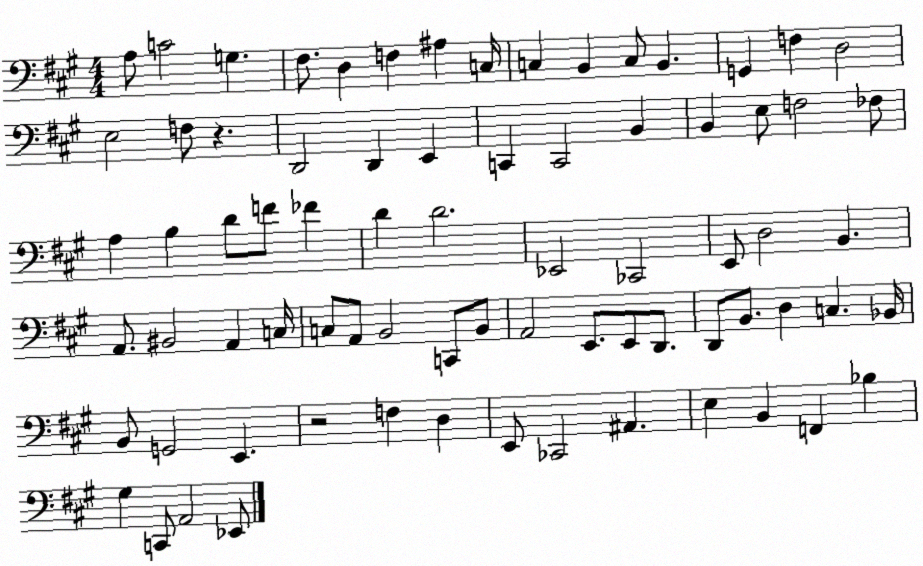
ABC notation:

X:1
T:
M:4/4
L:1/8
K:A clef=bass
A, =C4 =G,3 | F,3/2 D,2 =F,2 ^A,2 =C,/2 | =C,2 B,,2 =C, B,,3 | =G,,2 =F,2 D,4 |
E,4 =F, z3 | D,,4 D,,2 E,,2 | =C,,2 =C,,4 B,,2 | B,,2 E, =F,4 _F, |
A,2 B,2 D =F _F2 | D2 D6 | _E,,4 _C,,4 | E,, D,4 B,,3 |
A,,3/2 ^B,,4 A,,2 =C,/2 | =C, A,, B,,4 =C,, B,, | A,,4 E,,3/2 E,, D,,3/2 | D,, B,,3/2 D,2 =C,3 _B,,/2 |
B,, =G,,4 E,,3 | z4 =F,2 D,2 | E,, _C,,4 ^A,,3 | E,2 B,,2 =F,,2 _B,2 |
G,2 =C,, A,,4 _E,, |]